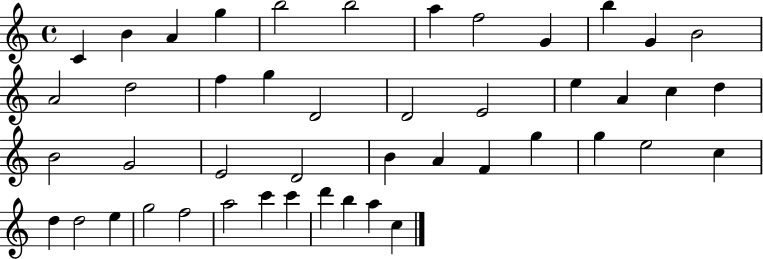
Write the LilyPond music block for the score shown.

{
  \clef treble
  \time 4/4
  \defaultTimeSignature
  \key c \major
  c'4 b'4 a'4 g''4 | b''2 b''2 | a''4 f''2 g'4 | b''4 g'4 b'2 | \break a'2 d''2 | f''4 g''4 d'2 | d'2 e'2 | e''4 a'4 c''4 d''4 | \break b'2 g'2 | e'2 d'2 | b'4 a'4 f'4 g''4 | g''4 e''2 c''4 | \break d''4 d''2 e''4 | g''2 f''2 | a''2 c'''4 c'''4 | d'''4 b''4 a''4 c''4 | \break \bar "|."
}